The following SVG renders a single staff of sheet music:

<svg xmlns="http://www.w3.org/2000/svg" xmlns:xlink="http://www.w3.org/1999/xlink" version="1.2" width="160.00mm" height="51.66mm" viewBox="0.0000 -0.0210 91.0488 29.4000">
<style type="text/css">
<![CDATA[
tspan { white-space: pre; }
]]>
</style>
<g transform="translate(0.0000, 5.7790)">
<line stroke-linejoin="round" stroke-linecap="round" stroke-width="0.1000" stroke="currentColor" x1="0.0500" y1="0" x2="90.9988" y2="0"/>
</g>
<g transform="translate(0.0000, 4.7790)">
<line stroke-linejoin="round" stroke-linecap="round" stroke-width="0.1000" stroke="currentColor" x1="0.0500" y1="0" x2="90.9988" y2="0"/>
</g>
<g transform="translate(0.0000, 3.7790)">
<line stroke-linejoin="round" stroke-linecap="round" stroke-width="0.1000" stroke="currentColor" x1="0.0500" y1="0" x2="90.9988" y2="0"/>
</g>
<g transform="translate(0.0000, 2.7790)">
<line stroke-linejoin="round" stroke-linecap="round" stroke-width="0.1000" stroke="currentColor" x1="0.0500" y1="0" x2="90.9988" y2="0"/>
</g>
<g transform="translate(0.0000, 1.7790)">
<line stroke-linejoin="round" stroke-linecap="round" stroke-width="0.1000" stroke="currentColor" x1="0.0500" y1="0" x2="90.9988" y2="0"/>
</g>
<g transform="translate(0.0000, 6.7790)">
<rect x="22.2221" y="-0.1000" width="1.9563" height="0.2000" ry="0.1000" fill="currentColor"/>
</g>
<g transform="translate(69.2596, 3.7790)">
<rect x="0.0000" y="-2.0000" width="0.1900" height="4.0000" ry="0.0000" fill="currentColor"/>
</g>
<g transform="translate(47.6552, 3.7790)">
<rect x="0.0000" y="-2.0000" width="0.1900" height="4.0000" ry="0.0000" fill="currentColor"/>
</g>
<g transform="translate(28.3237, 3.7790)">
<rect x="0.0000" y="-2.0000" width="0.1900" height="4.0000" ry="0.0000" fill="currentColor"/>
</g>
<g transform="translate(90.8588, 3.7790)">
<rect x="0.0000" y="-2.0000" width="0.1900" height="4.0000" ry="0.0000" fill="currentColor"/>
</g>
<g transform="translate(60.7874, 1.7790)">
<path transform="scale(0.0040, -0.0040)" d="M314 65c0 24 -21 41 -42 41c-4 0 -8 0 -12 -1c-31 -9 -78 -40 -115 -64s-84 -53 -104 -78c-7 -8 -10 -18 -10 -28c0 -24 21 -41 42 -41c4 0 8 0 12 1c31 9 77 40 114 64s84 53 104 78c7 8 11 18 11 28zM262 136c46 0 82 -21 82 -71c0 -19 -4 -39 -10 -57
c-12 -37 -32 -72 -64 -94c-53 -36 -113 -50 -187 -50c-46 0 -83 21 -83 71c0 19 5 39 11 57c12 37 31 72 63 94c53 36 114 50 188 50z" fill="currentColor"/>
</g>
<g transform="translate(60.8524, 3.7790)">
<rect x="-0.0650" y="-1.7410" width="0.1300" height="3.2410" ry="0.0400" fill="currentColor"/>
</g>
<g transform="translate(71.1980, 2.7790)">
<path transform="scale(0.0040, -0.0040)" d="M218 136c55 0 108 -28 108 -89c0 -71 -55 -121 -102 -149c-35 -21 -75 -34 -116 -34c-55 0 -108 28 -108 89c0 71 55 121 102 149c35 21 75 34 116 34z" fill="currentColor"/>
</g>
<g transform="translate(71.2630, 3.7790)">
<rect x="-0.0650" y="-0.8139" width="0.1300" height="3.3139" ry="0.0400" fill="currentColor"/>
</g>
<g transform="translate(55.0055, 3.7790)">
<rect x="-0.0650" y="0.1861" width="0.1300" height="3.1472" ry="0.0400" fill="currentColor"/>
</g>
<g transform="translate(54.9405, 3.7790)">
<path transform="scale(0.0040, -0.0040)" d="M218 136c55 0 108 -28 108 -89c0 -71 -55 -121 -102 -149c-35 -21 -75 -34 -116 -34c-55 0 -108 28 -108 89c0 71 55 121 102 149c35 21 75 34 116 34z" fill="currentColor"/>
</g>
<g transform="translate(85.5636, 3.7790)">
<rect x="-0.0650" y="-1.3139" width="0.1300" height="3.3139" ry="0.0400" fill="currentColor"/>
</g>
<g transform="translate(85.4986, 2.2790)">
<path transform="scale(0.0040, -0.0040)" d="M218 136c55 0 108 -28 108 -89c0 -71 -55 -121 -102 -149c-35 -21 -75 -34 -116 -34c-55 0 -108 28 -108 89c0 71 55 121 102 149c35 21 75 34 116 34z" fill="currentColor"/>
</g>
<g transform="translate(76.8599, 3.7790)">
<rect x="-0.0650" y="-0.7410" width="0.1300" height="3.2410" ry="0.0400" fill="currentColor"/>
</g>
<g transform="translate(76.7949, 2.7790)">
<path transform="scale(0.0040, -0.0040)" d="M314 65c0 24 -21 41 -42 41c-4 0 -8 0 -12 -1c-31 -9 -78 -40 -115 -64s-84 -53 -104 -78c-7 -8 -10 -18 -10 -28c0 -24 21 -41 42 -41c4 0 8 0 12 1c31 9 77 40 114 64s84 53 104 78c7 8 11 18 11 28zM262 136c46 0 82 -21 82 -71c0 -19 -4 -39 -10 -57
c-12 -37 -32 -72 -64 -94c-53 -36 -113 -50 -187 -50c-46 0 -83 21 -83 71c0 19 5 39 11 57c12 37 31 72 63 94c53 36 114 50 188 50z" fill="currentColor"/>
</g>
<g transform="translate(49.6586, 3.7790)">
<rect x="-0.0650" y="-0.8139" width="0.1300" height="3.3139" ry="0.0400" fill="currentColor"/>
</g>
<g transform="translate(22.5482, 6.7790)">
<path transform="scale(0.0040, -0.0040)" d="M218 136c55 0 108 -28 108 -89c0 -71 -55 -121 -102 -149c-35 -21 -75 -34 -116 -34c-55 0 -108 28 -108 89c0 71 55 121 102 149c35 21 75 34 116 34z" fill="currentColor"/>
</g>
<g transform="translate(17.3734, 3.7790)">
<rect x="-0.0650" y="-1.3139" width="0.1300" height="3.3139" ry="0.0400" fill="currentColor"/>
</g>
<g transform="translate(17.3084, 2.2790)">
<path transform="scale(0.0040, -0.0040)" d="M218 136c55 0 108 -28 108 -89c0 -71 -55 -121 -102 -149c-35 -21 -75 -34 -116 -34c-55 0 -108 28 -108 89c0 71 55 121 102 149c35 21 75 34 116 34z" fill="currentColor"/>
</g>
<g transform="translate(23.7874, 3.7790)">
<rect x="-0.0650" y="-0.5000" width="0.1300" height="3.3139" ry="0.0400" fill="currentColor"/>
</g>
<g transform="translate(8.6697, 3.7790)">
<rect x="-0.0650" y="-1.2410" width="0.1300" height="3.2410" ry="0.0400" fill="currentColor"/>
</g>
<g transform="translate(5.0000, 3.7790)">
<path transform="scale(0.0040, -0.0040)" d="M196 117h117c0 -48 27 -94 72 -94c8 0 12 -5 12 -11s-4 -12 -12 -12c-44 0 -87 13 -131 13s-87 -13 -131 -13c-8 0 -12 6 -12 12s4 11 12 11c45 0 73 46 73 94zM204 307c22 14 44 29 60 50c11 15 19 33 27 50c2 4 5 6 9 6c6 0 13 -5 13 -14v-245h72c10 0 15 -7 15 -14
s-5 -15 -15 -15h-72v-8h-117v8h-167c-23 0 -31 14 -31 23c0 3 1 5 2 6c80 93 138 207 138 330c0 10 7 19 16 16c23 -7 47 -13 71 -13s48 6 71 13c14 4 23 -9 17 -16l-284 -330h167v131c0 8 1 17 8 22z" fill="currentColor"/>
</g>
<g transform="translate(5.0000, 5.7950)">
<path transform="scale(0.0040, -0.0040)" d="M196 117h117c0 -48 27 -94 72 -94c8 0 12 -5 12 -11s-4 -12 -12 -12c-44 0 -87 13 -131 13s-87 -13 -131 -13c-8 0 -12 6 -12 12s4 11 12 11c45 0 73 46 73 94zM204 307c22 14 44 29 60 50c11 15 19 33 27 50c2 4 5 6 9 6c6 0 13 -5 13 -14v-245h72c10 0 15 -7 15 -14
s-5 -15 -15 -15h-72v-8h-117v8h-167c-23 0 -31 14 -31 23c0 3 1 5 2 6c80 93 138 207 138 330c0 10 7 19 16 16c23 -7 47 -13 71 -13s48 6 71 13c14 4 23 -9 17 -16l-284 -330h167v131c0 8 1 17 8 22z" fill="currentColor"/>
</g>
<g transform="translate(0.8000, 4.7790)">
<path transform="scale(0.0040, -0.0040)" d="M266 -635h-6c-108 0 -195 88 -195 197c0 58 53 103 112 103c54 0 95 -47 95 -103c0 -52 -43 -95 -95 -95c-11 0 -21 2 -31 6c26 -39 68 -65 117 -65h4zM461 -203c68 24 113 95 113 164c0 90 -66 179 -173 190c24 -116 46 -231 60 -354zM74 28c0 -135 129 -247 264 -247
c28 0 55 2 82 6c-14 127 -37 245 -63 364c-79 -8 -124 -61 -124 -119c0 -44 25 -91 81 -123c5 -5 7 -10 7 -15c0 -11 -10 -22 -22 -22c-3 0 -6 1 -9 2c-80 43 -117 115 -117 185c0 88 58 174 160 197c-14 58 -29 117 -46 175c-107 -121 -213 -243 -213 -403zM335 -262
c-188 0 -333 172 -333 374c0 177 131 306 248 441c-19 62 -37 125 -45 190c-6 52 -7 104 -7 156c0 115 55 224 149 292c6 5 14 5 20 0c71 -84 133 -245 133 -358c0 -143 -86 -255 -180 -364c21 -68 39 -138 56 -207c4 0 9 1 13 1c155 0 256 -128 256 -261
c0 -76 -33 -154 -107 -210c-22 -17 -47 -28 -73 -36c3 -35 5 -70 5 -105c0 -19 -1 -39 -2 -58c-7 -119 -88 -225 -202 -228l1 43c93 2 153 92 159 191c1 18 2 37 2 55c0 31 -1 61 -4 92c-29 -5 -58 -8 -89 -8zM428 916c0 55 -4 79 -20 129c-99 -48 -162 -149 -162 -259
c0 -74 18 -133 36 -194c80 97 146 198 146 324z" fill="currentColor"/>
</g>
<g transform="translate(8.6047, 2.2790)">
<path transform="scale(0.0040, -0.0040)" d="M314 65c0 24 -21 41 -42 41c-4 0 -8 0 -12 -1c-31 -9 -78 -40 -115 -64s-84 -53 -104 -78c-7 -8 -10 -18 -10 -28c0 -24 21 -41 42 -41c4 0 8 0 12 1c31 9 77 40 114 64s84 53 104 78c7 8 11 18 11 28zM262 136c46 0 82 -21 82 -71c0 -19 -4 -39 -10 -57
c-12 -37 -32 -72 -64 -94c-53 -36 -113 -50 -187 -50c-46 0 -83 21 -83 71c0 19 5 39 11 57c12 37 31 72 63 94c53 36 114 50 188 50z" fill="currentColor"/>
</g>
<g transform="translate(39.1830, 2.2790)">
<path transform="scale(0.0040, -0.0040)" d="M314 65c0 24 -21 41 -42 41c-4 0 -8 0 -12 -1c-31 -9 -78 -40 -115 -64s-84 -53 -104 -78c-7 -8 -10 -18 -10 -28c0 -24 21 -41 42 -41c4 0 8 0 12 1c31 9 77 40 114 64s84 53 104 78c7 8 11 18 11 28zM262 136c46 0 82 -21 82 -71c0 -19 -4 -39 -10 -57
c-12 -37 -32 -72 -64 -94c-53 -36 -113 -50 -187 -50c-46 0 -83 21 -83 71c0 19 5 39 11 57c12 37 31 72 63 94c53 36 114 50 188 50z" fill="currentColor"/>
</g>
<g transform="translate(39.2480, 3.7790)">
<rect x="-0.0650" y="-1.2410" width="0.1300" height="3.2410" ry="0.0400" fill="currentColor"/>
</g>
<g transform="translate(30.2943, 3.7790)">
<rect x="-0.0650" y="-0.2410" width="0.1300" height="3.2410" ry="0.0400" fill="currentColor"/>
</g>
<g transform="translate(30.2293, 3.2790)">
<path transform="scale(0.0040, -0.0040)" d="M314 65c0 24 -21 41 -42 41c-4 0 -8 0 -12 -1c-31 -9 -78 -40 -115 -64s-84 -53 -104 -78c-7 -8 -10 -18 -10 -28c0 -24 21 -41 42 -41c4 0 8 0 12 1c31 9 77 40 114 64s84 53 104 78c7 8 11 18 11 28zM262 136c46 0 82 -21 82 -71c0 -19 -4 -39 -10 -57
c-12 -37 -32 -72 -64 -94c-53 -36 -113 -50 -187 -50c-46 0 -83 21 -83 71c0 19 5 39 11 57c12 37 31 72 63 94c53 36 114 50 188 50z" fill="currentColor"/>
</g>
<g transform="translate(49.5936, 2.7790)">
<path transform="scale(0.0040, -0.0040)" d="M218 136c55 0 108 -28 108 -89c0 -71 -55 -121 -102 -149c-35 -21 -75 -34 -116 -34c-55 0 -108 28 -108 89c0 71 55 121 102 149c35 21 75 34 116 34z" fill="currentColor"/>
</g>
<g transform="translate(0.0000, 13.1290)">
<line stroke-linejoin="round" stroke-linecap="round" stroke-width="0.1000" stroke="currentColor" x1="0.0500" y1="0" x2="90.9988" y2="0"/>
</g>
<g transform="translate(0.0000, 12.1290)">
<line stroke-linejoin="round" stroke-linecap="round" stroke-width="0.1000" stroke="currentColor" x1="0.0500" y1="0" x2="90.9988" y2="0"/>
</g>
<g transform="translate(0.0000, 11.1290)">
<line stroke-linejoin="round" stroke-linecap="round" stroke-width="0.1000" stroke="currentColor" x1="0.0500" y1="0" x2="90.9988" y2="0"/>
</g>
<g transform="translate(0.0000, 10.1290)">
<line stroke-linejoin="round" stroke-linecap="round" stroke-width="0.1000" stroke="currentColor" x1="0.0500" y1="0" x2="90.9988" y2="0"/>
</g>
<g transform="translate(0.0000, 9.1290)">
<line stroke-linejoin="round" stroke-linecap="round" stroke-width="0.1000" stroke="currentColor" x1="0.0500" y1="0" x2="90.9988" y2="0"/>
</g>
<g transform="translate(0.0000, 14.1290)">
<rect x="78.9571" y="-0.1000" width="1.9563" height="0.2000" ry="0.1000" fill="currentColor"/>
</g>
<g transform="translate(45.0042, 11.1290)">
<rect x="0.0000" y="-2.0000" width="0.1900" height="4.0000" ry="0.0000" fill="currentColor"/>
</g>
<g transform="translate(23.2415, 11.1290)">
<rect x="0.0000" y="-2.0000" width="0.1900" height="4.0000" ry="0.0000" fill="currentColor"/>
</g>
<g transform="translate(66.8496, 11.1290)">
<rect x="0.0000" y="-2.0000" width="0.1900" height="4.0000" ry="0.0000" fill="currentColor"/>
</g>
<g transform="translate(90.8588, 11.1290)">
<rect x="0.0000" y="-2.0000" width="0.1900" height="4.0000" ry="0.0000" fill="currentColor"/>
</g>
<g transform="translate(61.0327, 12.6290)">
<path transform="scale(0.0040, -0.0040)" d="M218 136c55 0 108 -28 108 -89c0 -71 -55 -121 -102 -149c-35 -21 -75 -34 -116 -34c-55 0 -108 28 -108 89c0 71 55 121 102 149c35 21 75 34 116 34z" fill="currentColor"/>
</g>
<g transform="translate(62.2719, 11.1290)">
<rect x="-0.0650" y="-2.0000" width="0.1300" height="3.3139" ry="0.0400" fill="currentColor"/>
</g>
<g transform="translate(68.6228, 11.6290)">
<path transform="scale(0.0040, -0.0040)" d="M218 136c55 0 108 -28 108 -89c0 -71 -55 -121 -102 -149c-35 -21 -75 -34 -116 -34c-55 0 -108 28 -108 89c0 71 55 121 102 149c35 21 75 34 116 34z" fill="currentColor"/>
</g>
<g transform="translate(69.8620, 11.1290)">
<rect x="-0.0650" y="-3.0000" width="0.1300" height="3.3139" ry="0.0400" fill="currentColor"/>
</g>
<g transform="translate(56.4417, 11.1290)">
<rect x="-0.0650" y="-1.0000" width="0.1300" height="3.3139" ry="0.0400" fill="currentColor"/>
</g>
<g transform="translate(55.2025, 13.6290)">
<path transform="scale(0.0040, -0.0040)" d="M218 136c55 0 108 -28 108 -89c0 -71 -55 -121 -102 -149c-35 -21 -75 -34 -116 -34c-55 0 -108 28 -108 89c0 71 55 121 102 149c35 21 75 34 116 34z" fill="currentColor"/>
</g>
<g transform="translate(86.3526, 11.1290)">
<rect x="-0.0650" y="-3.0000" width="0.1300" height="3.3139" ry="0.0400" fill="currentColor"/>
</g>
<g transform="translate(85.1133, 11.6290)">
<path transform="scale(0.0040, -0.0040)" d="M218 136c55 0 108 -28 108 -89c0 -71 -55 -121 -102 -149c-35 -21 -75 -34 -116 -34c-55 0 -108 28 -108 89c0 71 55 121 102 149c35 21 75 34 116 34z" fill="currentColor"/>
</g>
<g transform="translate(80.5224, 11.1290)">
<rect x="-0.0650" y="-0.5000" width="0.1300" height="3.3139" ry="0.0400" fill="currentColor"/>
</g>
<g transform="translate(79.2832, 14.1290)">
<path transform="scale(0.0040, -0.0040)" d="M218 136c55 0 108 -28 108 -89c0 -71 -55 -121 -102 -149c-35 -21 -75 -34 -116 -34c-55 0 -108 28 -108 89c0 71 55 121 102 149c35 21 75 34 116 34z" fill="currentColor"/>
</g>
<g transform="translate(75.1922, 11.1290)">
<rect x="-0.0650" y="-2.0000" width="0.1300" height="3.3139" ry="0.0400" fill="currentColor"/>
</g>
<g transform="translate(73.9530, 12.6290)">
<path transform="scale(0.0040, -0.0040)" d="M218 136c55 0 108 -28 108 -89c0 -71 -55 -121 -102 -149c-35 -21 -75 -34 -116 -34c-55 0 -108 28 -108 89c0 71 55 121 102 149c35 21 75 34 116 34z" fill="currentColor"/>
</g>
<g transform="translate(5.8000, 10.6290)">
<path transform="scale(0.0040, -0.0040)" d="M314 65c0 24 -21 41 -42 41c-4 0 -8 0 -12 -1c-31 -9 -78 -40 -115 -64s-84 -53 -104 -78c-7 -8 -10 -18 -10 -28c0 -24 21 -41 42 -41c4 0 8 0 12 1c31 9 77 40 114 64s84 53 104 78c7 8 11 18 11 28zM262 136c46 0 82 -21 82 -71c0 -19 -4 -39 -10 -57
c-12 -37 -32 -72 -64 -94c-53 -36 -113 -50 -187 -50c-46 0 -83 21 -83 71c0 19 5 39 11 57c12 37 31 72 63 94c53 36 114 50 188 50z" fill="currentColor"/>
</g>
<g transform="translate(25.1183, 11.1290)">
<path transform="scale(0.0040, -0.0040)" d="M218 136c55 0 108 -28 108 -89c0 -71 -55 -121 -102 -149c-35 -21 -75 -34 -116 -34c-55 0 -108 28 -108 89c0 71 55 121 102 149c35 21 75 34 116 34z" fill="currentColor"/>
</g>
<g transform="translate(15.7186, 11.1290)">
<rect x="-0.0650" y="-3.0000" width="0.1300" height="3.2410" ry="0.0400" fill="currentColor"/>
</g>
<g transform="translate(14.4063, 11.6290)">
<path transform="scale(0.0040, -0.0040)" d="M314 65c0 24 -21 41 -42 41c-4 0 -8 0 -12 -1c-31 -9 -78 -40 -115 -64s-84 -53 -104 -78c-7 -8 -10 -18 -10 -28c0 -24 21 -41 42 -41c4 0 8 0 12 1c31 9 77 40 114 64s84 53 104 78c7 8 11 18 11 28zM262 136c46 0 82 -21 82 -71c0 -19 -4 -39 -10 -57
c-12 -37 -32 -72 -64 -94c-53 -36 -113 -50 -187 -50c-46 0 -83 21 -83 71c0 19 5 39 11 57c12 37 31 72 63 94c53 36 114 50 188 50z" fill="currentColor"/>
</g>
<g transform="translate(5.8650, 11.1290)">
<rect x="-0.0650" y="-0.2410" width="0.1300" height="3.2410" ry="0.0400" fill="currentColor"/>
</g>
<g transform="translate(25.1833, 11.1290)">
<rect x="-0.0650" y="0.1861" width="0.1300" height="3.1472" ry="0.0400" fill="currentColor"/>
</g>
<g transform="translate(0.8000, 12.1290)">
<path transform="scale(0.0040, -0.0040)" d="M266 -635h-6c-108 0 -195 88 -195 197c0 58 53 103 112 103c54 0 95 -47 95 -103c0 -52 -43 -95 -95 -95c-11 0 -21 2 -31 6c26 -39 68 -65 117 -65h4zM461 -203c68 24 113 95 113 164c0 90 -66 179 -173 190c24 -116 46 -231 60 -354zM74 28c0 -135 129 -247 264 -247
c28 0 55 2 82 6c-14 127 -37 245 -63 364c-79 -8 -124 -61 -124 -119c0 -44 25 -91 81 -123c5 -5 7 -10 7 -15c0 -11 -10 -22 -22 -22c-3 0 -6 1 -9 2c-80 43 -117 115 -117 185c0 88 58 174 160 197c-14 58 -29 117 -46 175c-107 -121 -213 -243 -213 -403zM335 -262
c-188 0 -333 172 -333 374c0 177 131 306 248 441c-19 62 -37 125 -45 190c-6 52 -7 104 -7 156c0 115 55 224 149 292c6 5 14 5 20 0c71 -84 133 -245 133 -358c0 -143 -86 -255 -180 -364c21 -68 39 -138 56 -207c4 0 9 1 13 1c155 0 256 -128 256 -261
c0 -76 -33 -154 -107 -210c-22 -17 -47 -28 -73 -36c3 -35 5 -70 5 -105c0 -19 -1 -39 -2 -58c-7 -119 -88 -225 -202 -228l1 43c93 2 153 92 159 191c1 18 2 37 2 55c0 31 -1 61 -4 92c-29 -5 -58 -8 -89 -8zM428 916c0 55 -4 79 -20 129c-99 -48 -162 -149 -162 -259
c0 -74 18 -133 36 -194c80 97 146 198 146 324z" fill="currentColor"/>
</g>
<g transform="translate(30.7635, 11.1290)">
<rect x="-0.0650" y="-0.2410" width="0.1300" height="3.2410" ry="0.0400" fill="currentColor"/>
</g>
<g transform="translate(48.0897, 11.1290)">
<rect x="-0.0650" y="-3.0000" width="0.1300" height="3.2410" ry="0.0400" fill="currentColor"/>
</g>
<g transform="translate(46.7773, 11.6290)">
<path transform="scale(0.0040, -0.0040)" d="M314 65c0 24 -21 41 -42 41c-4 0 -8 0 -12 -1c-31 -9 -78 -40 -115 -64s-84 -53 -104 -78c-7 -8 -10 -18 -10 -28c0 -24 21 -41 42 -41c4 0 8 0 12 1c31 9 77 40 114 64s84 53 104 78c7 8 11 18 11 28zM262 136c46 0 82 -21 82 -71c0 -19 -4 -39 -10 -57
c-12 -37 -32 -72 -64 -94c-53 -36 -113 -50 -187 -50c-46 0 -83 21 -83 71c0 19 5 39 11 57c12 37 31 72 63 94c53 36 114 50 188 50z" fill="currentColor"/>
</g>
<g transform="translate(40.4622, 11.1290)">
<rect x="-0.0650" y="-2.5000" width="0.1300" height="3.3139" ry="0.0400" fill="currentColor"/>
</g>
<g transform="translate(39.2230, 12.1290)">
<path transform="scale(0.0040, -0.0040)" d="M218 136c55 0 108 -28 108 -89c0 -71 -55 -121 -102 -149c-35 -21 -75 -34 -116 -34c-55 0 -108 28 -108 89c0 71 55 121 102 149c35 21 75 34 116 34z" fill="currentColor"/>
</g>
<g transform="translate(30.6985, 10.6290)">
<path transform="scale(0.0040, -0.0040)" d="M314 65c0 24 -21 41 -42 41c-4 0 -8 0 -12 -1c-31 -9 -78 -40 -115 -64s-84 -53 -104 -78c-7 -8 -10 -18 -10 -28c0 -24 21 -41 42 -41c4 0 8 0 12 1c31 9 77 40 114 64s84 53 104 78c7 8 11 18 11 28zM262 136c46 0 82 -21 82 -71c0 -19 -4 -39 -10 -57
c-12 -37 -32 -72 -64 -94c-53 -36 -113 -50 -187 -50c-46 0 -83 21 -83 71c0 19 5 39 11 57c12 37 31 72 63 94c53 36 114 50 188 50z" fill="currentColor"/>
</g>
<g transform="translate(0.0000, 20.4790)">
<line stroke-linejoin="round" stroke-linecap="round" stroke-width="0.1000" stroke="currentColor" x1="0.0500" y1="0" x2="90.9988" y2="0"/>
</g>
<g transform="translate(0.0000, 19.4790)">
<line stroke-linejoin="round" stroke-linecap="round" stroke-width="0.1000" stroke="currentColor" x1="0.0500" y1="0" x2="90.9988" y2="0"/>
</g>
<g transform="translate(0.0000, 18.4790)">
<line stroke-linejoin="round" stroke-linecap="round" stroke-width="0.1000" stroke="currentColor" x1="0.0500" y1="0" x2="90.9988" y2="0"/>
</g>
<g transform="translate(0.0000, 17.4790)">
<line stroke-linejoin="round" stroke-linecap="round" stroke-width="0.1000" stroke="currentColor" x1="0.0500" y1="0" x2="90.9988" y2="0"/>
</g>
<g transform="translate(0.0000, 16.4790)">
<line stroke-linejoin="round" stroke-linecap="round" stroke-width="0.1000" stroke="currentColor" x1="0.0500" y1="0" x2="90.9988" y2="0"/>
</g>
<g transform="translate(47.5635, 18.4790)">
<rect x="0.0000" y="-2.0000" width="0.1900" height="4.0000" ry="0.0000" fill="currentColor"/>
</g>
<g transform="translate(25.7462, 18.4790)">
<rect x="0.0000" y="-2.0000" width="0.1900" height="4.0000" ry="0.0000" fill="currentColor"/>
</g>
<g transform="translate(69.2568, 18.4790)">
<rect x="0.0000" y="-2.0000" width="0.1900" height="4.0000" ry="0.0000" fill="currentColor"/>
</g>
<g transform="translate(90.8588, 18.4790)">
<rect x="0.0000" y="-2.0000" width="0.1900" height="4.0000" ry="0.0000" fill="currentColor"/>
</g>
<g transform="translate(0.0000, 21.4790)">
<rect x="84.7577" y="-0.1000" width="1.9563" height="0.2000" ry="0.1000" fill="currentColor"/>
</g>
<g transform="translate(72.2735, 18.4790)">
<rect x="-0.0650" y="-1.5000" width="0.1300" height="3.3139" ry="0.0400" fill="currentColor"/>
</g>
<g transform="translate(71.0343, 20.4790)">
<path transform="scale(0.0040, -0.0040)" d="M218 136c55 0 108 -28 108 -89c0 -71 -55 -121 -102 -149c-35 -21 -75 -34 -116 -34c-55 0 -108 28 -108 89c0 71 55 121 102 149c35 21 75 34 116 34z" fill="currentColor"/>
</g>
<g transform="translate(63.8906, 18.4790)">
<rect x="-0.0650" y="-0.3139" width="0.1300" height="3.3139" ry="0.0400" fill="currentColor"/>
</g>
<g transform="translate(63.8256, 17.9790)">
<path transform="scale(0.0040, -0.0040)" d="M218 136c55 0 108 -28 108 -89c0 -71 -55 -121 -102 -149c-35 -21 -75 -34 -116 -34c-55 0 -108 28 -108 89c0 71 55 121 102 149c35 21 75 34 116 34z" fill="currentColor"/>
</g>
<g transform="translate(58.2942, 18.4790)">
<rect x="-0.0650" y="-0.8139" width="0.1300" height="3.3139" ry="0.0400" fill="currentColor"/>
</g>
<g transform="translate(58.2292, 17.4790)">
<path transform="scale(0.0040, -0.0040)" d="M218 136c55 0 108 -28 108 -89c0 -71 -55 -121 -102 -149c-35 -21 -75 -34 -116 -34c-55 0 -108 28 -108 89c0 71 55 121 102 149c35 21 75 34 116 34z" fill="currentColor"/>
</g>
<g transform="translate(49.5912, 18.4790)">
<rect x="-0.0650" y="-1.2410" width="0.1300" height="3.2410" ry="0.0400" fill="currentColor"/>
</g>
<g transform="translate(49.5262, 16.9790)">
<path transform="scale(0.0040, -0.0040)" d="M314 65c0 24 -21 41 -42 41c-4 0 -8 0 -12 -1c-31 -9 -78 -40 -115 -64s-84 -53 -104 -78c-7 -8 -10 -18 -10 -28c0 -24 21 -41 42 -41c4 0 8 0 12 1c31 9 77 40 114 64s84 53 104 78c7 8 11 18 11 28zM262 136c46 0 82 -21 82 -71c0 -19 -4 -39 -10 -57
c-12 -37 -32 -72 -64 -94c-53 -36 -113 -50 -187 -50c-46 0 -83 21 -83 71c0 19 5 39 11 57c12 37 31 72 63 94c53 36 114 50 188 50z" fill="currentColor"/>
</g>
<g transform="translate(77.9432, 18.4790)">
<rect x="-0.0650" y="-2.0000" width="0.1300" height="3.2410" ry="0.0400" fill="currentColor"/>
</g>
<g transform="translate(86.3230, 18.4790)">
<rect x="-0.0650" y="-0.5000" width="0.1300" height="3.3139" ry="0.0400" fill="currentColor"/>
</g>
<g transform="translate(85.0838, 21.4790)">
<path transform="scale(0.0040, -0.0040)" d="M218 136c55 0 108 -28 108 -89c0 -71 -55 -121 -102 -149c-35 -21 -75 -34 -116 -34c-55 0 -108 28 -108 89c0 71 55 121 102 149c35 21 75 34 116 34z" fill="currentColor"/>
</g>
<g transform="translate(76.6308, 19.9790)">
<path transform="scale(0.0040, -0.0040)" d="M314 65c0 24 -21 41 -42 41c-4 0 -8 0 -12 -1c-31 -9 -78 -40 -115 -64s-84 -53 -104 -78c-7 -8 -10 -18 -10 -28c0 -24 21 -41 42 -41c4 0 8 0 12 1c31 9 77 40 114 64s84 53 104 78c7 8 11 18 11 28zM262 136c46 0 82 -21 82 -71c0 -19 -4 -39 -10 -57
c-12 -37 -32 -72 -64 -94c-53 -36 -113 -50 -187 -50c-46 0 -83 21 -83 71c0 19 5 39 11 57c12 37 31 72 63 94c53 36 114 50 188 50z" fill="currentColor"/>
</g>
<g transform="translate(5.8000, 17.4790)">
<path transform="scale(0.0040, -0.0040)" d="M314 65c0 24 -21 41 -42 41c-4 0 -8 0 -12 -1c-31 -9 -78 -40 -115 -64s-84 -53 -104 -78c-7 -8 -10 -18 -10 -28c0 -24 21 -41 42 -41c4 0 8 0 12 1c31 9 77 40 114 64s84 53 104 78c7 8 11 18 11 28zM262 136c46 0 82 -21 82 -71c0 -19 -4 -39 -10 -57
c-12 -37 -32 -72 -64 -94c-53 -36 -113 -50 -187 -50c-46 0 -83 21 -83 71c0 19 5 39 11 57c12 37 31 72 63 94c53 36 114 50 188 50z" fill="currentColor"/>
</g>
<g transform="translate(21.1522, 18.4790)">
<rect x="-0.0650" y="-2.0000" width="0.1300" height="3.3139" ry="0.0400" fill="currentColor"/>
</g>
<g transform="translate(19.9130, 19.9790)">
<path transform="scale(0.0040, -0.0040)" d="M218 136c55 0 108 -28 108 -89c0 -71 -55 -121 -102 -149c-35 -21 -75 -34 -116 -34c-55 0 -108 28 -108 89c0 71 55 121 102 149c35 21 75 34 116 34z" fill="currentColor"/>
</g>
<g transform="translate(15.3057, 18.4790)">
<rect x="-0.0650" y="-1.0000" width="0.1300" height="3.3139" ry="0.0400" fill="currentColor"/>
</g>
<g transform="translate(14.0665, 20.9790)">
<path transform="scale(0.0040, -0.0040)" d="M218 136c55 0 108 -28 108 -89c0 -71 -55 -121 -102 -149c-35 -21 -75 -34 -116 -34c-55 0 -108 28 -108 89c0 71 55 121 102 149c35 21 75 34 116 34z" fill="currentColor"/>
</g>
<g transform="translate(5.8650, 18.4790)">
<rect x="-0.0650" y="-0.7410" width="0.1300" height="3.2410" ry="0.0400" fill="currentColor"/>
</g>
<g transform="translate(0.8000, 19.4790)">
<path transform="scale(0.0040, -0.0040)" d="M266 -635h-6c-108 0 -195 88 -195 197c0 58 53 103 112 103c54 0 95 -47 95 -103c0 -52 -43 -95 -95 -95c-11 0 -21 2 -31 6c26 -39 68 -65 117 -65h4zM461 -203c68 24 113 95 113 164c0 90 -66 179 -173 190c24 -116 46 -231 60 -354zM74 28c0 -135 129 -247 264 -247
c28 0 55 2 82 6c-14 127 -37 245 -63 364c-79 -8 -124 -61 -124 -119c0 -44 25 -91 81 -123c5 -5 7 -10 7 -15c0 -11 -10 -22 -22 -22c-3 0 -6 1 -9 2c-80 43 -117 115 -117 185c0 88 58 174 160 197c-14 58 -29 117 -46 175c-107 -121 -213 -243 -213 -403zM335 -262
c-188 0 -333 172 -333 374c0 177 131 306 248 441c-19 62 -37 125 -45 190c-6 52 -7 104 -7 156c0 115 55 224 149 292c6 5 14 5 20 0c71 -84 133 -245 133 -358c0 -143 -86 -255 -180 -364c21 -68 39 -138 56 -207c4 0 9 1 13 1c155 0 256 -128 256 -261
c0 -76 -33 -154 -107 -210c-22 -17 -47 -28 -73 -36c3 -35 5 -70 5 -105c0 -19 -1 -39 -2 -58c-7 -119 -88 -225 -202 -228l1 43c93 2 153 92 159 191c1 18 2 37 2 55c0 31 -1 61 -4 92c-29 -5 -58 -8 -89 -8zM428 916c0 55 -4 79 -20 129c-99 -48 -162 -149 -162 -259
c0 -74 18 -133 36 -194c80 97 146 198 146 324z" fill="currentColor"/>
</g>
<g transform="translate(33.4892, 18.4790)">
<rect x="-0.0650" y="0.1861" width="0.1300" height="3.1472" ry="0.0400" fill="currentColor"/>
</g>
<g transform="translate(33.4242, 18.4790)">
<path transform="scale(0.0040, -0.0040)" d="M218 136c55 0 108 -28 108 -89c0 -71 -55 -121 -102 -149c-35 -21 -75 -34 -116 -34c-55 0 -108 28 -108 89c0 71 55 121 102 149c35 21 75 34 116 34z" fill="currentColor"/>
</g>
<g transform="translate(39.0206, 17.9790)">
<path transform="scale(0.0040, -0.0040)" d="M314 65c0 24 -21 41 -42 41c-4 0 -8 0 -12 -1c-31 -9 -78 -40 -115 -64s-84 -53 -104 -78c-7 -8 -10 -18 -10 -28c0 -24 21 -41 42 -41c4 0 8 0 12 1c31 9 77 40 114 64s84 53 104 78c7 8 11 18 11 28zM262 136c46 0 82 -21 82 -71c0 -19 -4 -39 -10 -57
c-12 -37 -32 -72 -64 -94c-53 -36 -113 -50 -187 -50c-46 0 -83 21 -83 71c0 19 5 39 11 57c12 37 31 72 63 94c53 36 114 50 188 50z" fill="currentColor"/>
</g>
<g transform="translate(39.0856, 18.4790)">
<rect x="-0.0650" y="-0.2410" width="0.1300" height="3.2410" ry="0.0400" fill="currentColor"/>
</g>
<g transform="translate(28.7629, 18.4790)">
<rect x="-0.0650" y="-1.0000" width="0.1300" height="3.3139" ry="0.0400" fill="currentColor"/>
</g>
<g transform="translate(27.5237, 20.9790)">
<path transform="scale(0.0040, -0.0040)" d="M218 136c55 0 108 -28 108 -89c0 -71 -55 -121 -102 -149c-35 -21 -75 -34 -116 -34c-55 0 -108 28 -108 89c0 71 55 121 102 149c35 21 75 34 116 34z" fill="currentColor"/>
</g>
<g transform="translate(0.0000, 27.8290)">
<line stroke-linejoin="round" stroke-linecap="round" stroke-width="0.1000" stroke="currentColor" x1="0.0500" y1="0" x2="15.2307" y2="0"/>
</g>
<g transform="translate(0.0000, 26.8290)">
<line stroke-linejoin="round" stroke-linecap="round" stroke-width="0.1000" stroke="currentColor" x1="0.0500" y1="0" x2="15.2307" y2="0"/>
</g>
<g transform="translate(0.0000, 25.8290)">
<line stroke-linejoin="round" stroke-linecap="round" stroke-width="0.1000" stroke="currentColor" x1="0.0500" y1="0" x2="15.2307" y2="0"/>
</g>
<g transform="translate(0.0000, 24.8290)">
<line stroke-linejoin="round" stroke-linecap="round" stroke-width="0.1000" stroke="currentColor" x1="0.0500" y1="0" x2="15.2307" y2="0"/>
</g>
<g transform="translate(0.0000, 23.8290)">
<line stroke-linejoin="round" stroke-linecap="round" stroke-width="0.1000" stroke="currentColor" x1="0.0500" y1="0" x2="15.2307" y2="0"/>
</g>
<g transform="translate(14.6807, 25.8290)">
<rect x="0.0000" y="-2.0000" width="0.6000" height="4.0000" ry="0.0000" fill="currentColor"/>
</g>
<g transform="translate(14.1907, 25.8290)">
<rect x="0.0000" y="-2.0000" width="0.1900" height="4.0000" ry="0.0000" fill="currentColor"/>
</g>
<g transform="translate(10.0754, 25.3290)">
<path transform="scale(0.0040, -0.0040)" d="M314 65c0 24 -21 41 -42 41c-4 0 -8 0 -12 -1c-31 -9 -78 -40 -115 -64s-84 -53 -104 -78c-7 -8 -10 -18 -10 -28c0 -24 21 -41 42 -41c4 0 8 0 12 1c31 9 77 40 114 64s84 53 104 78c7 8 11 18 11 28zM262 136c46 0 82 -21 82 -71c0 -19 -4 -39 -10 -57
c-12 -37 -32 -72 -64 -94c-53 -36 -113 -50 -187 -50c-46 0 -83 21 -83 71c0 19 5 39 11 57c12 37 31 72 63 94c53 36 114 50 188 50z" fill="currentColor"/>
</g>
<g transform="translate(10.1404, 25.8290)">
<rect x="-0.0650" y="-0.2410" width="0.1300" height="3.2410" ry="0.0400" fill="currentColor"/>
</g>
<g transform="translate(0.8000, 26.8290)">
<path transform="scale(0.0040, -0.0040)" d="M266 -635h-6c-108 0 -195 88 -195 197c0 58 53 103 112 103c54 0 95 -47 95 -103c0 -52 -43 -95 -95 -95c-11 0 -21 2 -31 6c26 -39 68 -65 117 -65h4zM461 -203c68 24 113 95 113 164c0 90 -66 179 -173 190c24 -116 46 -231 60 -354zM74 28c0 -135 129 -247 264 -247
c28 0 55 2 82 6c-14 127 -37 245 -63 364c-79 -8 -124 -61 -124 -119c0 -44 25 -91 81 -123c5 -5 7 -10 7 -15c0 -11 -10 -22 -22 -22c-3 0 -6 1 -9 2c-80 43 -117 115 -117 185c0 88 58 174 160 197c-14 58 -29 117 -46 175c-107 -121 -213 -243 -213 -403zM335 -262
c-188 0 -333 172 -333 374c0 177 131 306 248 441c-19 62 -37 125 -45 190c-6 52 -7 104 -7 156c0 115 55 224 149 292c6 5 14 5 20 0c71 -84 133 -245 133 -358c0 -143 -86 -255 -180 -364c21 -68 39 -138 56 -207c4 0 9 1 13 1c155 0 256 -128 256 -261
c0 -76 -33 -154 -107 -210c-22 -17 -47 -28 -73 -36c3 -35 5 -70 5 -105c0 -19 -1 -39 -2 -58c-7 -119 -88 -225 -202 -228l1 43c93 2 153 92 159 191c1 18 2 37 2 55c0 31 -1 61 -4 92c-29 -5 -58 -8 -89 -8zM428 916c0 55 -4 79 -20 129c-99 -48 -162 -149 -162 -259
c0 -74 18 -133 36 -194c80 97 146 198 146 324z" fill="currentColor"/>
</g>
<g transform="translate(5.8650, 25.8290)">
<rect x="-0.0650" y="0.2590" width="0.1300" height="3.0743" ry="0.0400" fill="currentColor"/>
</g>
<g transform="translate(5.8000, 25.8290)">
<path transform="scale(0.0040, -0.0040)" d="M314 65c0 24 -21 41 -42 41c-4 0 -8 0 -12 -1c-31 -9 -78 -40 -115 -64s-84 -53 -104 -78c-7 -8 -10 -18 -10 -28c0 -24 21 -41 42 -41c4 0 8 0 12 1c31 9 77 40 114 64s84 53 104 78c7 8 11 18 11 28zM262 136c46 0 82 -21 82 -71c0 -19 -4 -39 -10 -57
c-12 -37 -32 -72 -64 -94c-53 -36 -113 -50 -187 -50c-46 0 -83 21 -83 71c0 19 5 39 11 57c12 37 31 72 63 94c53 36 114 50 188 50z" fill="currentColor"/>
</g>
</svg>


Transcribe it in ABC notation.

X:1
T:
M:4/4
L:1/8
K:C
e4 e2 C2 | c4 e4 | d2 B2 f4 | d2 d4 e2 |
c4 A4 | B2 c4 G2 | A4 D2 F2 | A2 F2 C2 A2 |
d4 D2 F2 | D2 B2 c4 | e4 d2 c2 | E2 F4 C2 |
B4 c4 |]